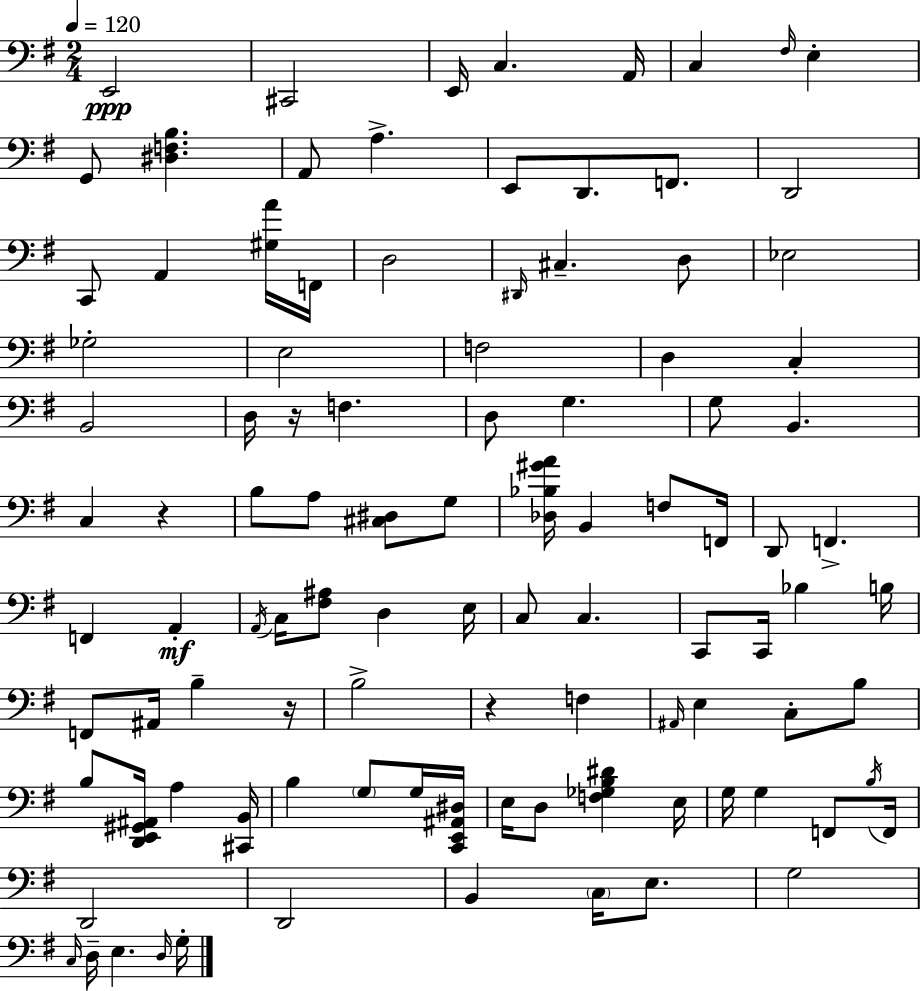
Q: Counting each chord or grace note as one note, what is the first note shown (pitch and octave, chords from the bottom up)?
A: E2